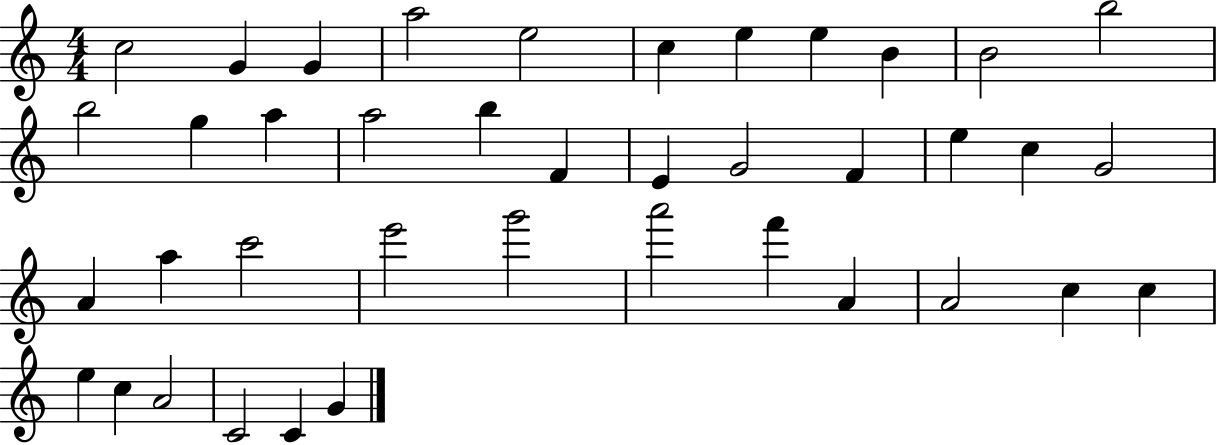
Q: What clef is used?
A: treble